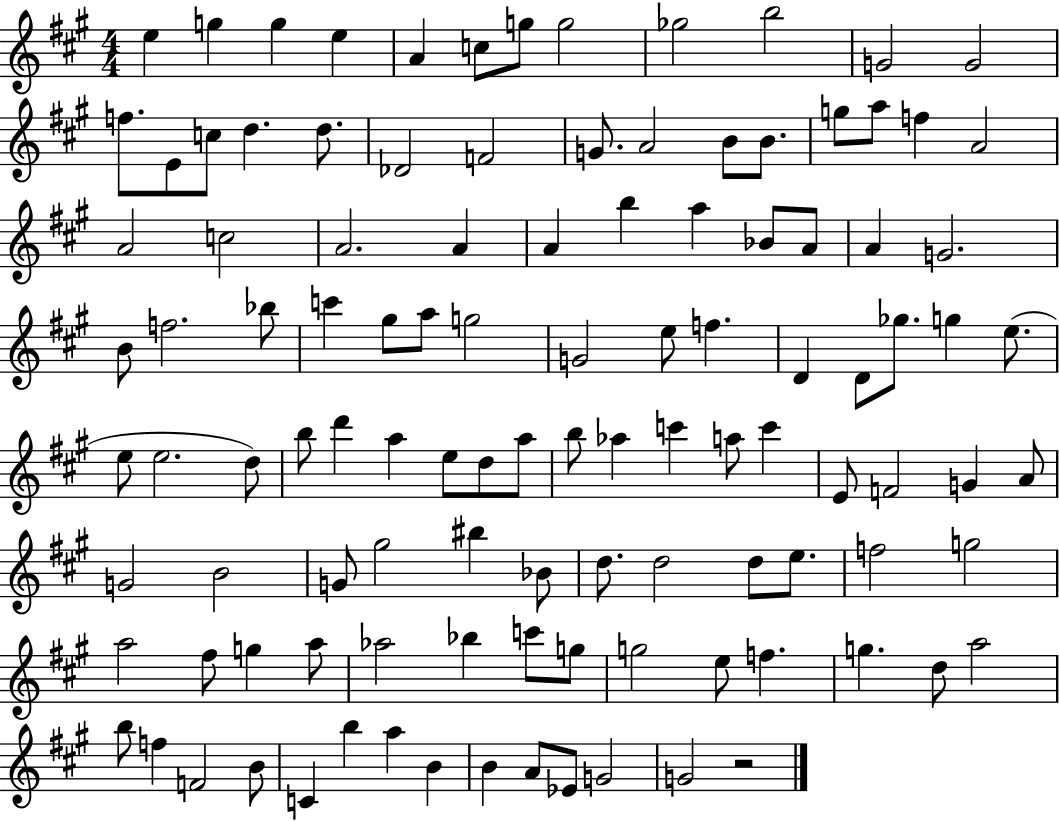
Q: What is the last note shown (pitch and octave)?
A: G4